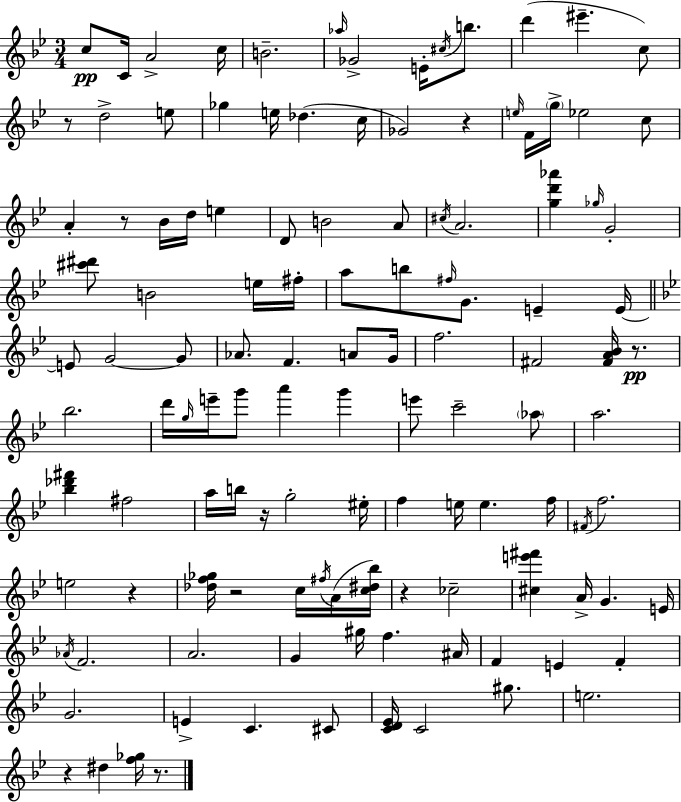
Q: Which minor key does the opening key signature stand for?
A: G minor